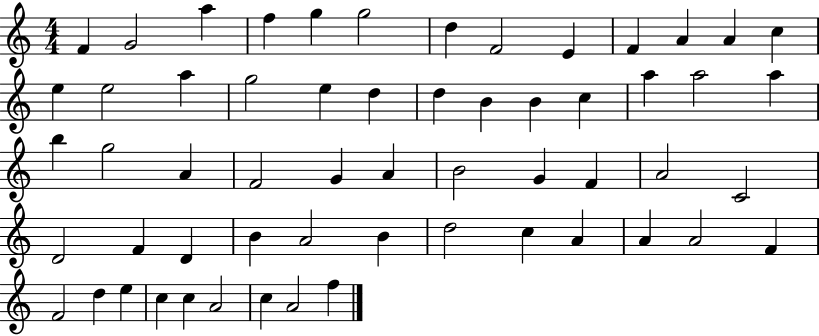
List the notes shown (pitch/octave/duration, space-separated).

F4/q G4/h A5/q F5/q G5/q G5/h D5/q F4/h E4/q F4/q A4/q A4/q C5/q E5/q E5/h A5/q G5/h E5/q D5/q D5/q B4/q B4/q C5/q A5/q A5/h A5/q B5/q G5/h A4/q F4/h G4/q A4/q B4/h G4/q F4/q A4/h C4/h D4/h F4/q D4/q B4/q A4/h B4/q D5/h C5/q A4/q A4/q A4/h F4/q F4/h D5/q E5/q C5/q C5/q A4/h C5/q A4/h F5/q